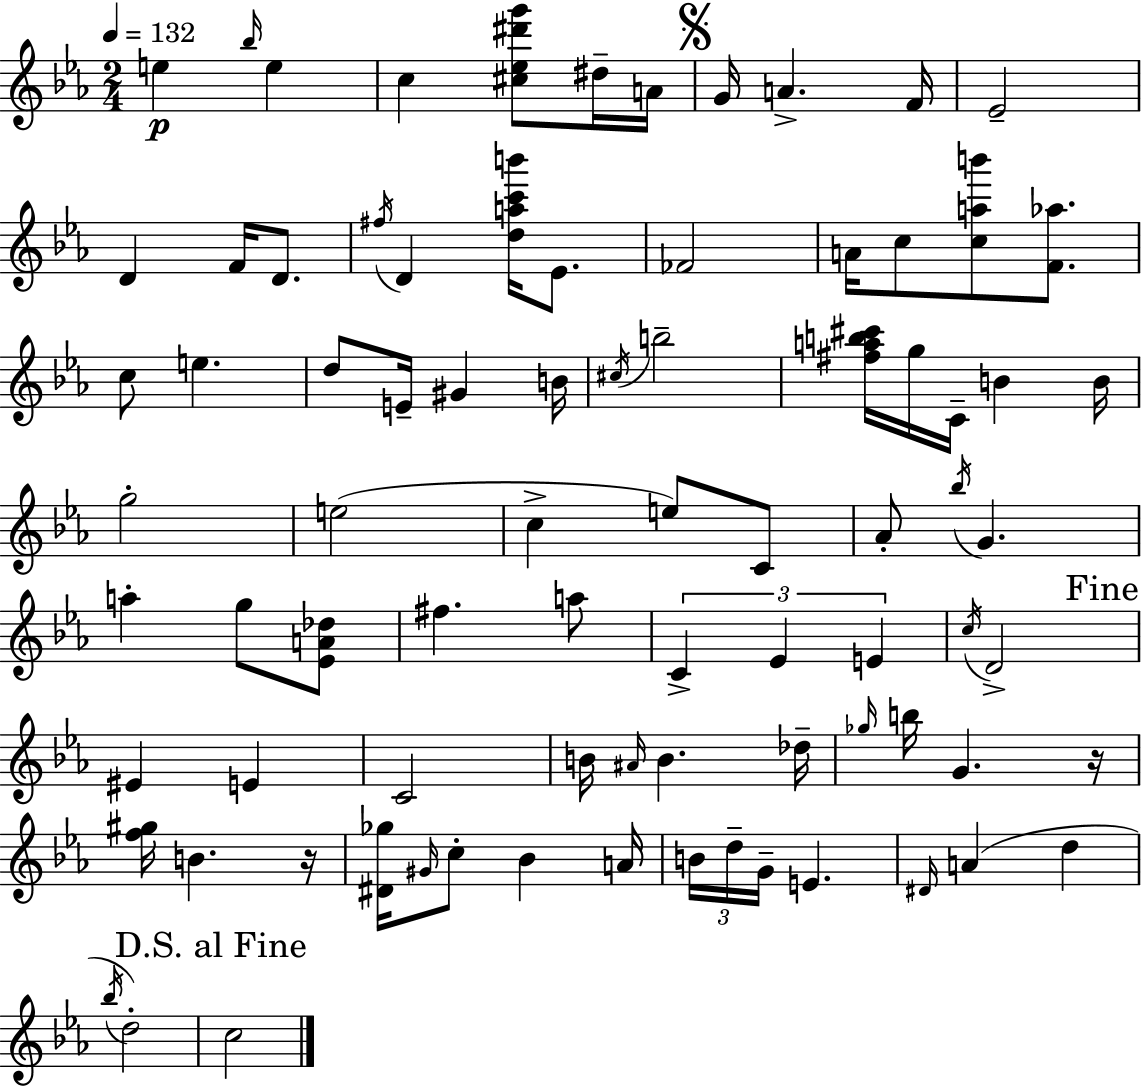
X:1
T:
M:2/4
L:1/8
Q:1/4=132
K:Eb
!p!=e2 {b/2} =e2 | c2 [^ce^d'g'] !tenuto!^d/2 =A/2 !segno!| G/2 !accent!=A3 F/2 | !tenuto!E4 |
D2 F/2 D3/2 | {/^f/2} D2 [d=ac'=b']/2 E3/2 | _F4 | =A/2 c [c=a=b'] [F_a]3/2 |
c =e3 | d !tenuto!=E/2 ^G2 =B/2 | {/^c/2} !tenuto!=b4 | [^f=a=b^c']/2 g/2 !tenuto!=C/2 =B2 =B/2 |
.g4 | (=e4 | !accent!c2 =e) C | .A {/b/2} G3 |
.=a2 g [E=A_d] | ^f3 =a | (3!accent!C2 E2 =E2 | {/c/2} !accent!D4 "^Fine"|
^E2 =E2 | C4 | =B/2 {^A/2} =B3 !tenuto!_d/2 | {_g/2} =b/2 =G3 z/2 |
[f^g]/2 =B3 z/2 | [^D_g]/2 {^G/2} .c B2 =A/2 | (3=B/2 !tenuto!d/2 !tenuto!G/2 =E3 | {^D/2} (=A2 =d2 |
{/b/2} .d4) | c4 "^D.S. al Fine"|]